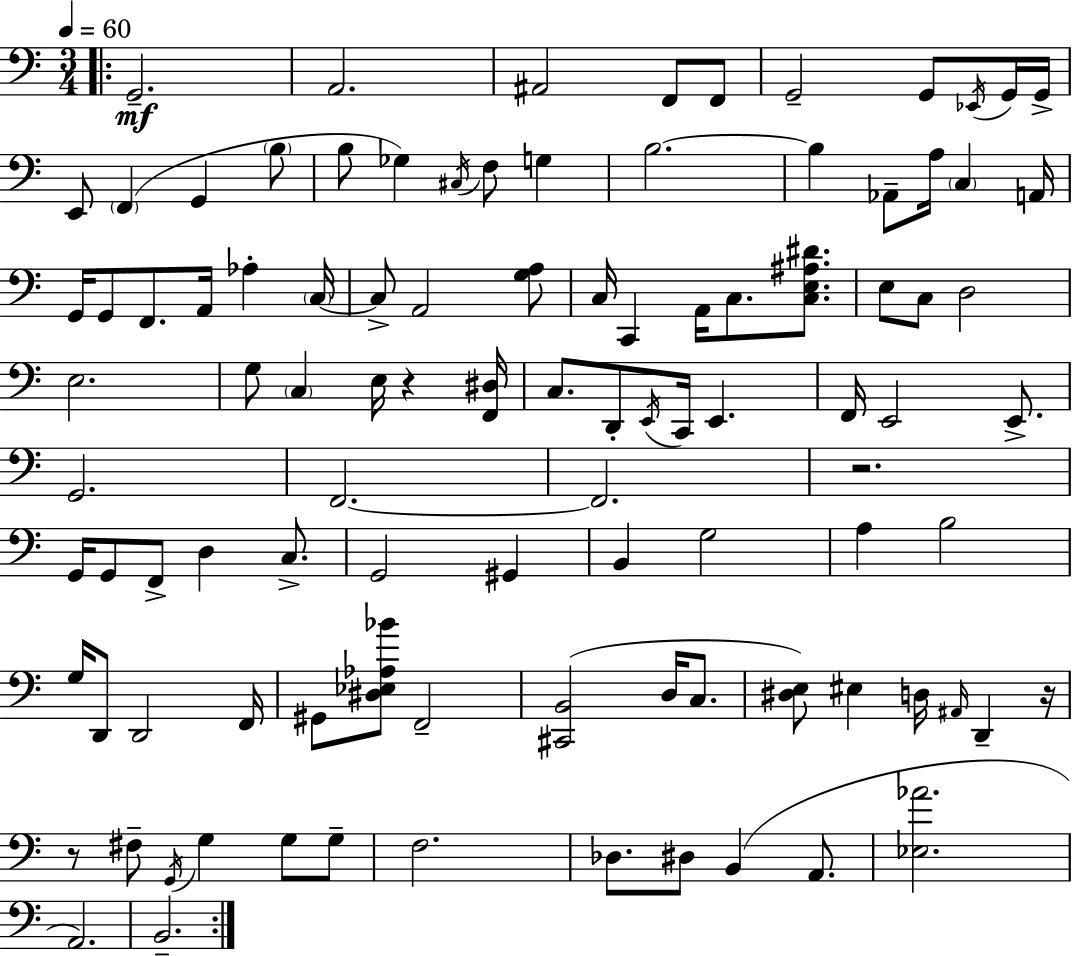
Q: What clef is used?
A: bass